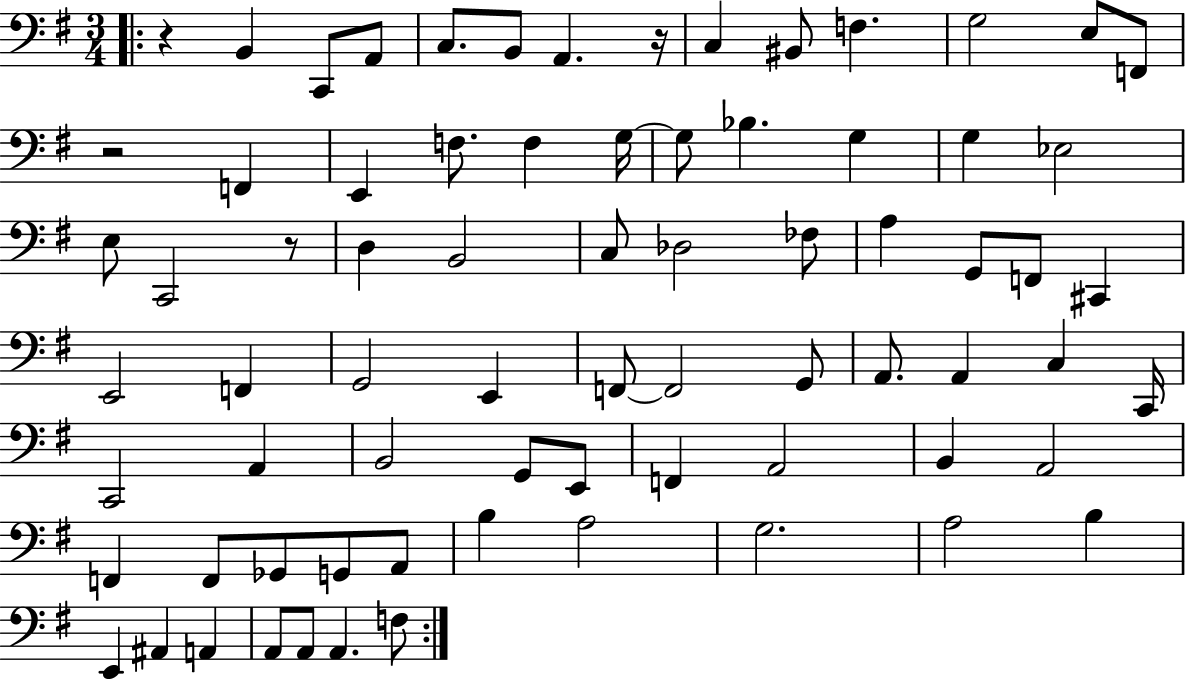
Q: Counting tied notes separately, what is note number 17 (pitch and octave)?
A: G3